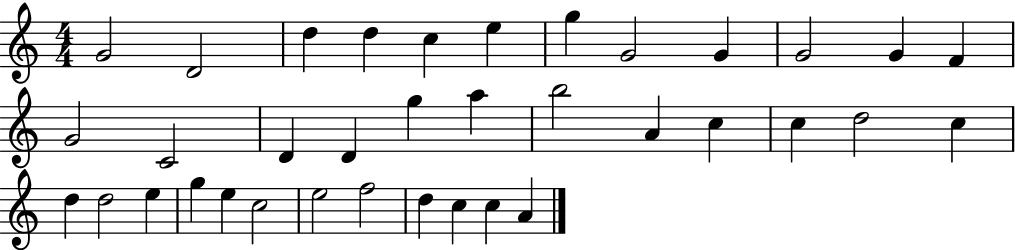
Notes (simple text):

G4/h D4/h D5/q D5/q C5/q E5/q G5/q G4/h G4/q G4/h G4/q F4/q G4/h C4/h D4/q D4/q G5/q A5/q B5/h A4/q C5/q C5/q D5/h C5/q D5/q D5/h E5/q G5/q E5/q C5/h E5/h F5/h D5/q C5/q C5/q A4/q